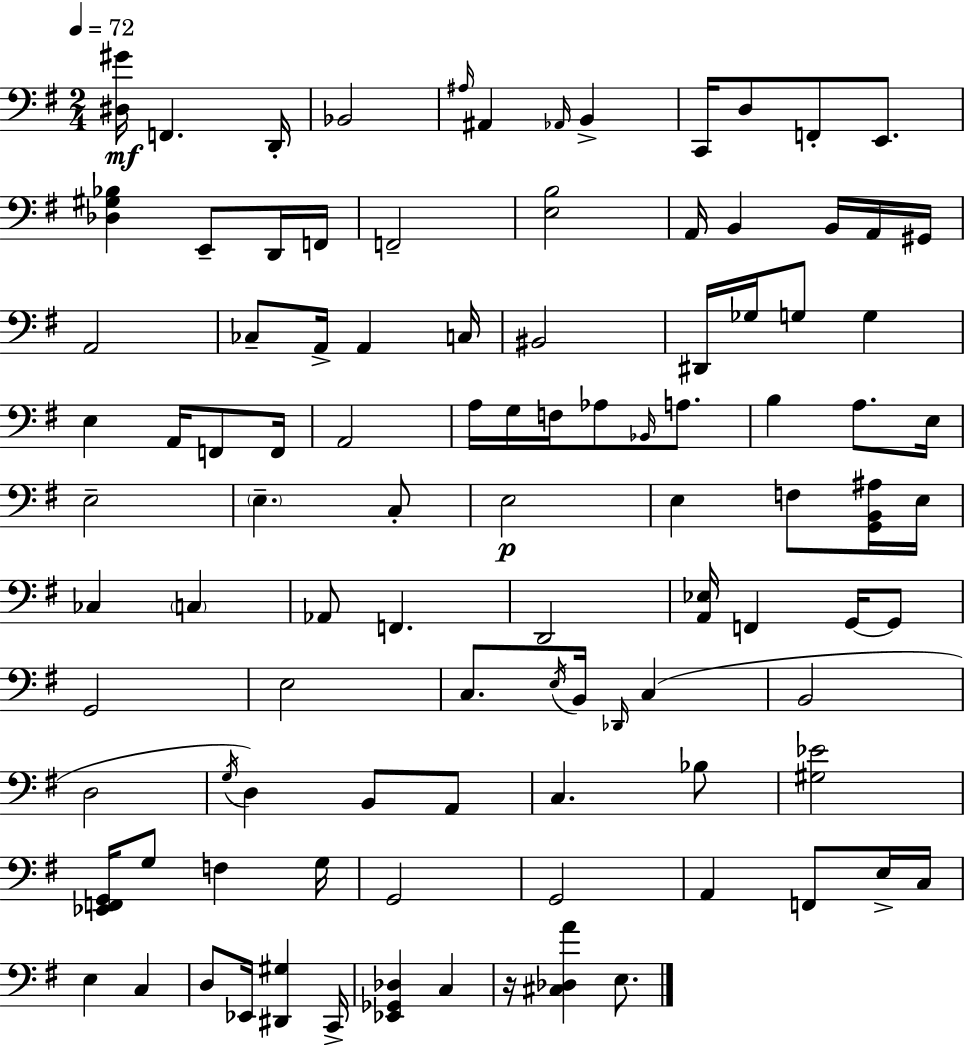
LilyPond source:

{
  \clef bass
  \numericTimeSignature
  \time 2/4
  \key g \major
  \tempo 4 = 72
  <dis gis'>16\mf f,4. d,16-. | bes,2 | \grace { ais16 } ais,4 \grace { aes,16 } b,4-> | c,16 d8 f,8-. e,8. | \break <des gis bes>4 e,8-- d,16 f,16 | f,2-- | <e b>2 | a,16 b,4 b,16 a,16 gis,16 | \break a,2 | ces8-- a,16-> a,4 c16 | bis,2 | dis,16 ges16 g8 g4 | \break e4 a,16 f,8 f,16 | a,2 | a16 g16 f16 aes8 \grace { bes,16 } a8. | b4 a8. e16 | \break e2-- | \parenthesize e4.-- c8-. | e2\p | e4 f8 <g, b, ais>16 e16 | \break ces4 \parenthesize c4 | aes,8 f,4. | d,2 | <a, ees>16 f,4 g,16~ g,8 | \break g,2 | e2 | c8. \acciaccatura { e16 } b,16 \grace { des,16 }( c4 | b,2 | \break d2 | \acciaccatura { g16 } d4) b,8 a,8 | c4. bes8 | <gis ees'>2 | \break <ees, f, g,>16 g8 f4 g16 | g,2 | g,2 | a,4 f,8 e16-> c16 | \break e4 c4 | d8 ees,16 <dis, gis>4 c,16-> | <ees, ges, des>4 c4 | r16 <cis des a'>4 e8. | \break \bar "|."
}